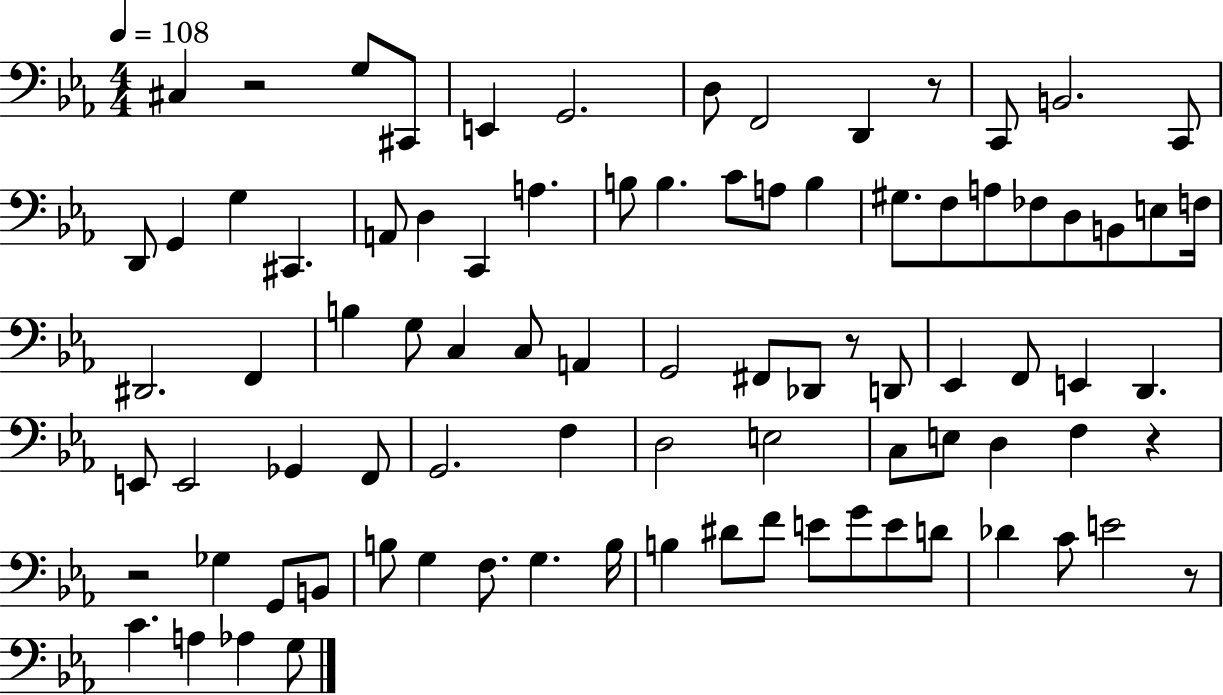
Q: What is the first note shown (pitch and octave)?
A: C#3